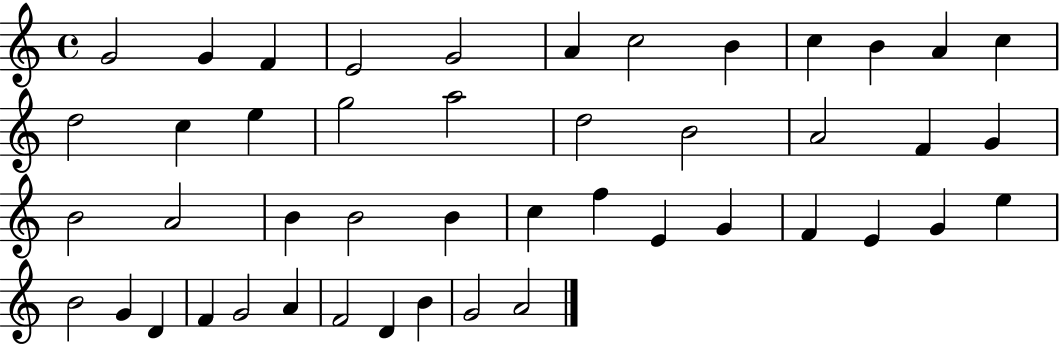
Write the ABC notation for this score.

X:1
T:
M:C
L:1/8
K:C
G4 G2 F2 | E4 G4 | A2 c4 B2 | c2 B2 A2 c2 |
d4 c2 e2 | g4 a4 | d4 B4 | A4 F2 G2 |
B4 A4 | B2 B4 B2 | c2 f2 E2 G2 | F2 E2 G2 e2 |
B4 G2 D2 | F2 G4 A2 | F4 D2 B2 | G4 A4 |]